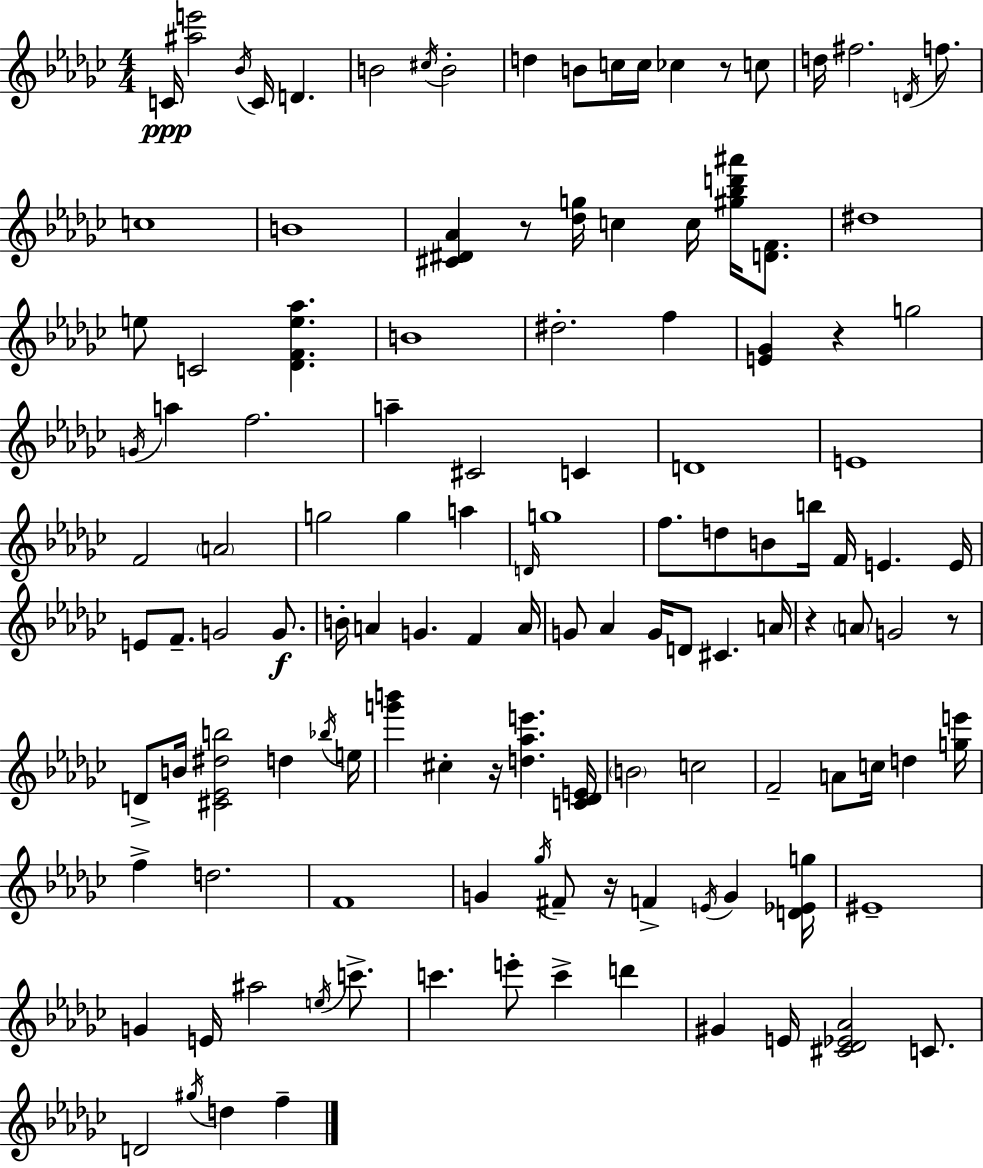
C4/s [A#5,E6]/h {Bb4/s} C4/s D4/q. B4/h {C#5/s} B4/h D5/q B4/e C5/s C5/s Cb5/q R/e C5/e D5/s F#5/h. {D4/s} F5/e. C5/w B4/w [C#4,D#4,Ab4]/q R/e [Db5,G5]/s C5/q C5/s [G#5,Bb5,D6,A#6]/s [D4,F4]/e. D#5/w E5/e C4/h [Db4,F4,E5,Ab5]/q. B4/w D#5/h. F5/q [E4,Gb4]/q R/q G5/h {G4/s} A5/q F5/h. A5/q C#4/h C4/q D4/w E4/w F4/h A4/h G5/h G5/q A5/q {D4/s} G5/w F5/e. D5/e B4/e B5/s F4/s E4/q. E4/s E4/e F4/e. G4/h G4/e. B4/s A4/q G4/q. F4/q A4/s G4/e Ab4/q G4/s D4/e C#4/q. A4/s R/q A4/e G4/h R/e D4/e B4/s [C#4,Eb4,D#5,B5]/h D5/q {Bb5/s} E5/s [G6,B6]/q C#5/q R/s [D5,Ab5,E6]/q. [C4,Db4,E4]/s B4/h C5/h F4/h A4/e C5/s D5/q [G5,E6]/s F5/q D5/h. F4/w G4/q {Gb5/s} F#4/e R/s F4/q {E4/s} G4/q [D4,Eb4,G5]/s E#4/w G4/q E4/s A#5/h {E5/s} C6/e. C6/q. E6/e C6/q D6/q G#4/q E4/s [C#4,Db4,Eb4,Ab4]/h C4/e. D4/h {G#5/s} D5/q F5/q